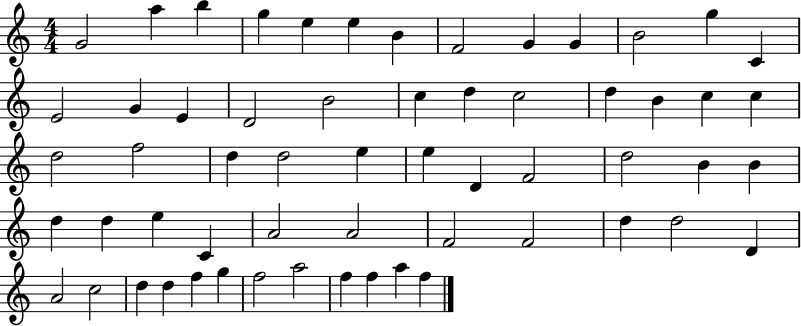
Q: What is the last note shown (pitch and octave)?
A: F5